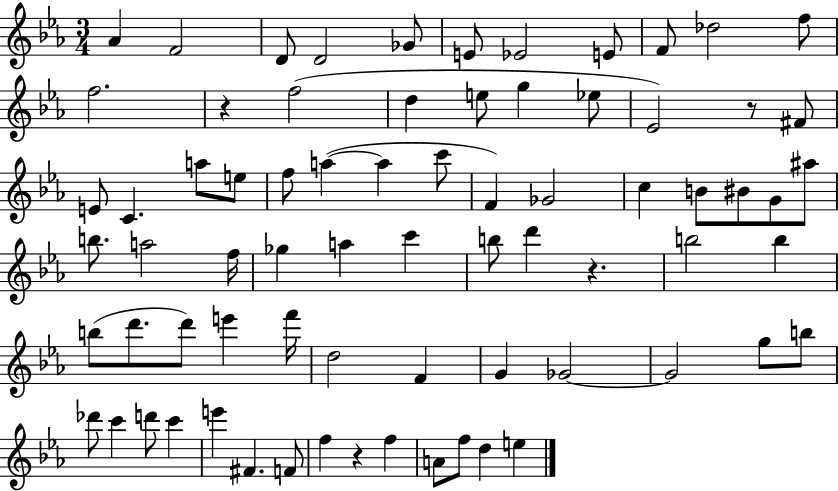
{
  \clef treble
  \numericTimeSignature
  \time 3/4
  \key ees \major
  aes'4 f'2 | d'8 d'2 ges'8 | e'8 ees'2 e'8 | f'8 des''2 f''8 | \break f''2. | r4 f''2( | d''4 e''8 g''4 ees''8 | ees'2) r8 fis'8 | \break e'8 c'4. a''8 e''8 | f''8 a''4~( a''4 c'''8 | f'4) ges'2 | c''4 b'8 bis'8 g'8 ais''8 | \break b''8. a''2 f''16 | ges''4 a''4 c'''4 | b''8 d'''4 r4. | b''2 b''4 | \break b''8( d'''8. d'''8) e'''4 f'''16 | d''2 f'4 | g'4 ges'2~ | ges'2 g''8 b''8 | \break des'''8 c'''4 d'''8 c'''4 | e'''4 fis'4. f'8 | f''4 r4 f''4 | a'8 f''8 d''4 e''4 | \break \bar "|."
}